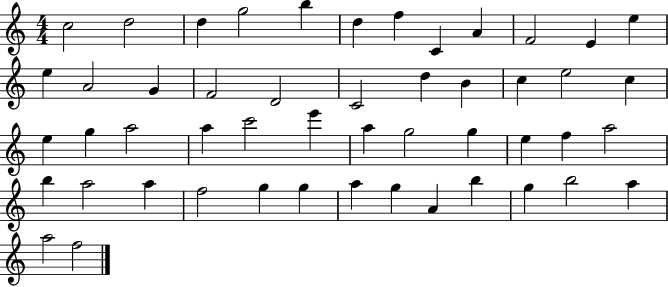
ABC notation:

X:1
T:
M:4/4
L:1/8
K:C
c4 d4 | d2 g4 b2 | d2 f2 C2 A2 | F4 E2 e2 |
e2 A4 G2 | F4 D4 | C4 d2 B2 | c2 e4 c2 |
e2 g2 a4 | a2 c'4 e'2 | a2 g4 g2 | e2 f2 a4 |
b2 a4 a2 | f4 g2 g2 | a2 g2 A2 b2 | g2 b4 a2 |
a4 f4 |]